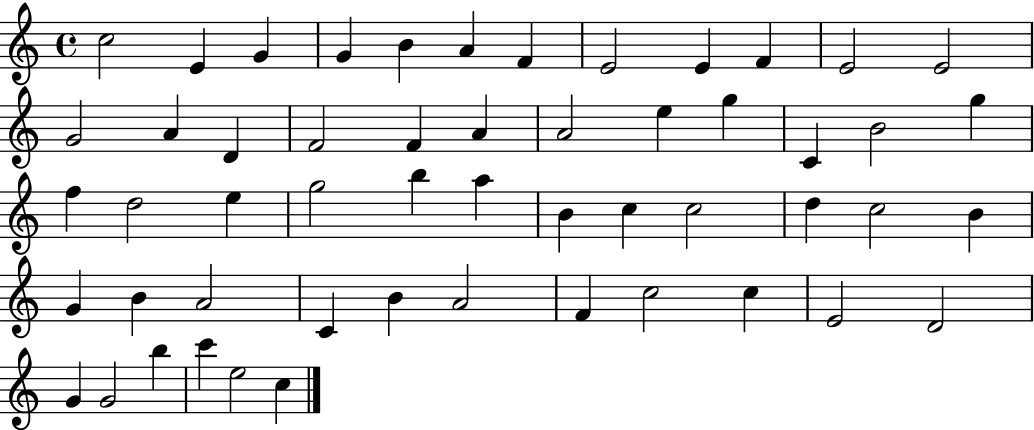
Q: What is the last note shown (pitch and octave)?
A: C5